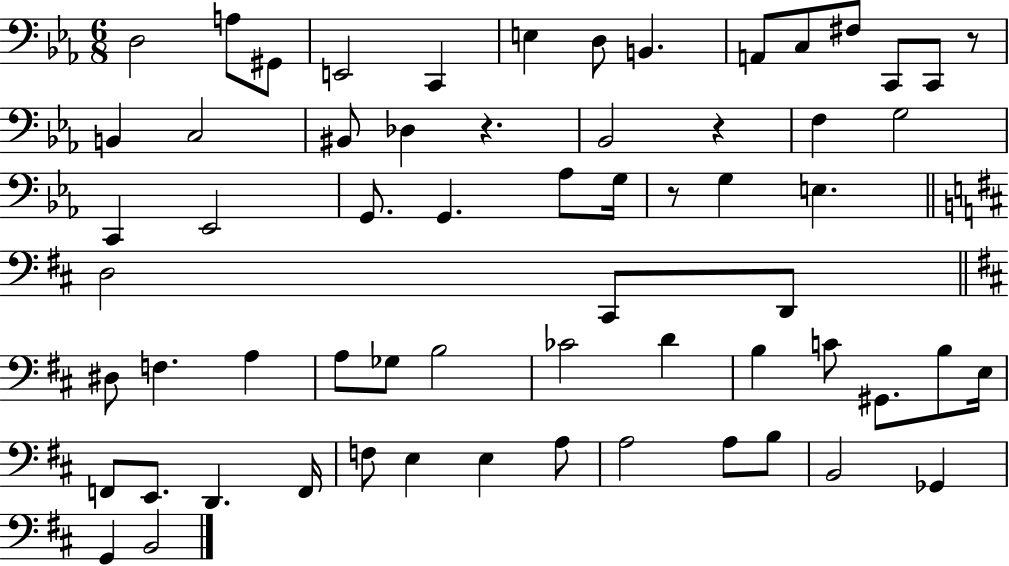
D3/h A3/e G#2/e E2/h C2/q E3/q D3/e B2/q. A2/e C3/e F#3/e C2/e C2/e R/e B2/q C3/h B#2/e Db3/q R/q. Bb2/h R/q F3/q G3/h C2/q Eb2/h G2/e. G2/q. Ab3/e G3/s R/e G3/q E3/q. D3/h C#2/e D2/e D#3/e F3/q. A3/q A3/e Gb3/e B3/h Cb4/h D4/q B3/q C4/e G#2/e. B3/e E3/s F2/e E2/e. D2/q. F2/s F3/e E3/q E3/q A3/e A3/h A3/e B3/e B2/h Gb2/q G2/q B2/h